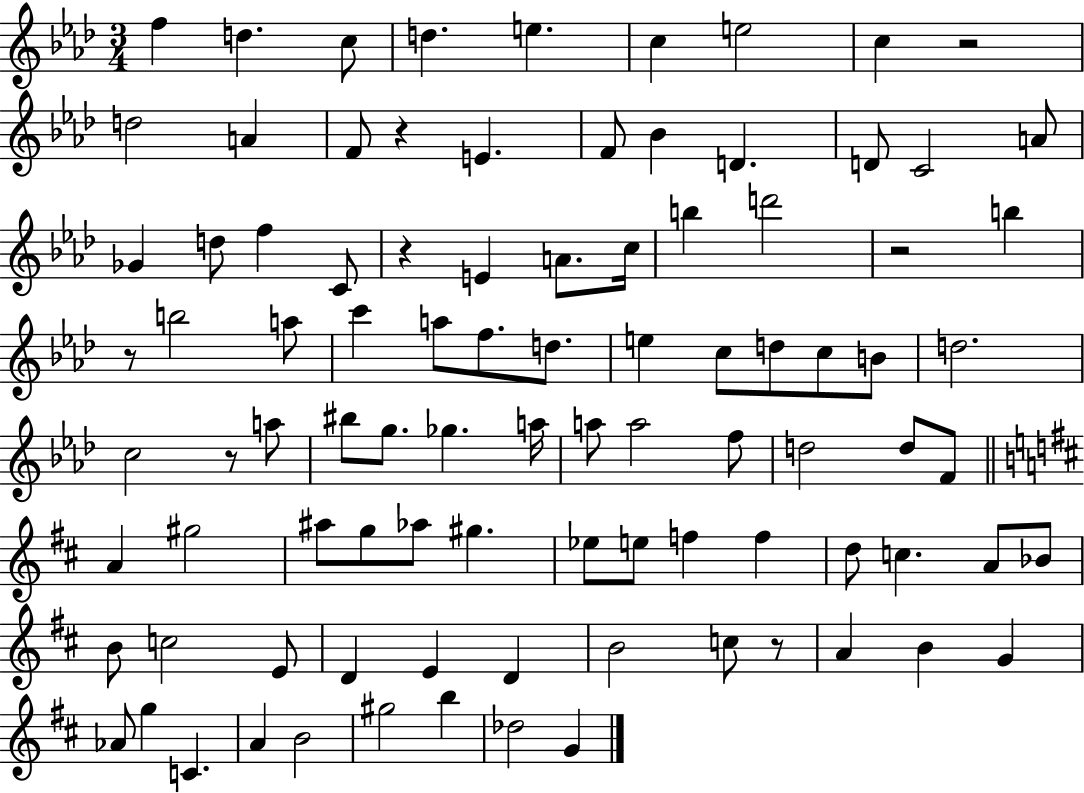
{
  \clef treble
  \numericTimeSignature
  \time 3/4
  \key aes \major
  f''4 d''4. c''8 | d''4. e''4. | c''4 e''2 | c''4 r2 | \break d''2 a'4 | f'8 r4 e'4. | f'8 bes'4 d'4. | d'8 c'2 a'8 | \break ges'4 d''8 f''4 c'8 | r4 e'4 a'8. c''16 | b''4 d'''2 | r2 b''4 | \break r8 b''2 a''8 | c'''4 a''8 f''8. d''8. | e''4 c''8 d''8 c''8 b'8 | d''2. | \break c''2 r8 a''8 | bis''8 g''8. ges''4. a''16 | a''8 a''2 f''8 | d''2 d''8 f'8 | \break \bar "||" \break \key b \minor a'4 gis''2 | ais''8 g''8 aes''8 gis''4. | ees''8 e''8 f''4 f''4 | d''8 c''4. a'8 bes'8 | \break b'8 c''2 e'8 | d'4 e'4 d'4 | b'2 c''8 r8 | a'4 b'4 g'4 | \break aes'8 g''4 c'4. | a'4 b'2 | gis''2 b''4 | des''2 g'4 | \break \bar "|."
}